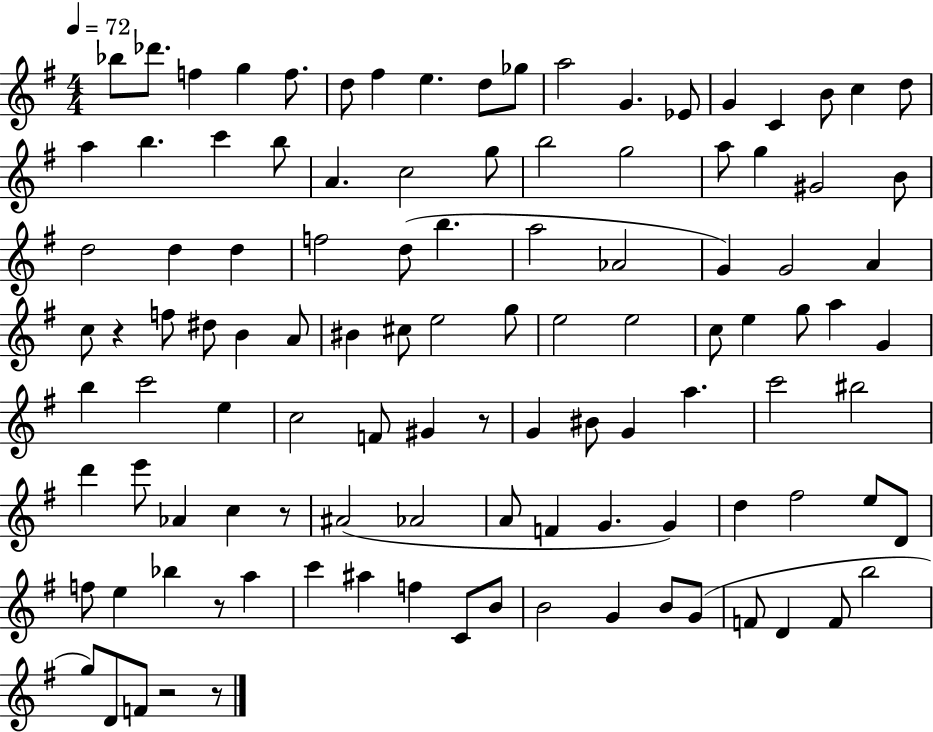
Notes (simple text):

Bb5/e Db6/e. F5/q G5/q F5/e. D5/e F#5/q E5/q. D5/e Gb5/e A5/h G4/q. Eb4/e G4/q C4/q B4/e C5/q D5/e A5/q B5/q. C6/q B5/e A4/q. C5/h G5/e B5/h G5/h A5/e G5/q G#4/h B4/e D5/h D5/q D5/q F5/h D5/e B5/q. A5/h Ab4/h G4/q G4/h A4/q C5/e R/q F5/e D#5/e B4/q A4/e B#4/q C#5/e E5/h G5/e E5/h E5/h C5/e E5/q G5/e A5/q G4/q B5/q C6/h E5/q C5/h F4/e G#4/q R/e G4/q B#4/e G4/q A5/q. C6/h B#5/h D6/q E6/e Ab4/q C5/q R/e A#4/h Ab4/h A4/e F4/q G4/q. G4/q D5/q F#5/h E5/e D4/e F5/e E5/q Bb5/q R/e A5/q C6/q A#5/q F5/q C4/e B4/e B4/h G4/q B4/e G4/e F4/e D4/q F4/e B5/h G5/e D4/e F4/e R/h R/e